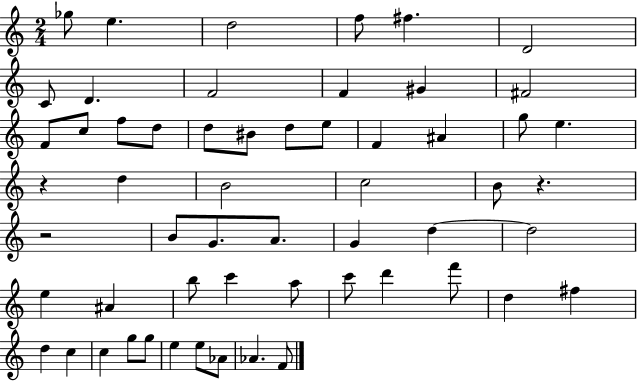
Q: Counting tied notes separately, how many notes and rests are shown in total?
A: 57